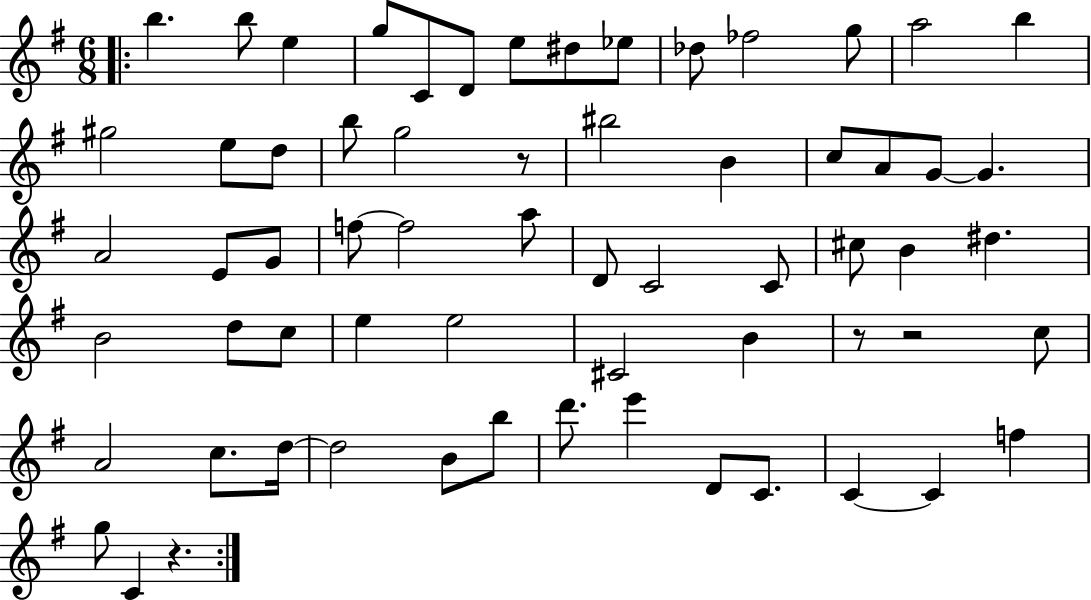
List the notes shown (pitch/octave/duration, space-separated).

B5/q. B5/e E5/q G5/e C4/e D4/e E5/e D#5/e Eb5/e Db5/e Fb5/h G5/e A5/h B5/q G#5/h E5/e D5/e B5/e G5/h R/e B#5/h B4/q C5/e A4/e G4/e G4/q. A4/h E4/e G4/e F5/e F5/h A5/e D4/e C4/h C4/e C#5/e B4/q D#5/q. B4/h D5/e C5/e E5/q E5/h C#4/h B4/q R/e R/h C5/e A4/h C5/e. D5/s D5/h B4/e B5/e D6/e. E6/q D4/e C4/e. C4/q C4/q F5/q G5/e C4/q R/q.